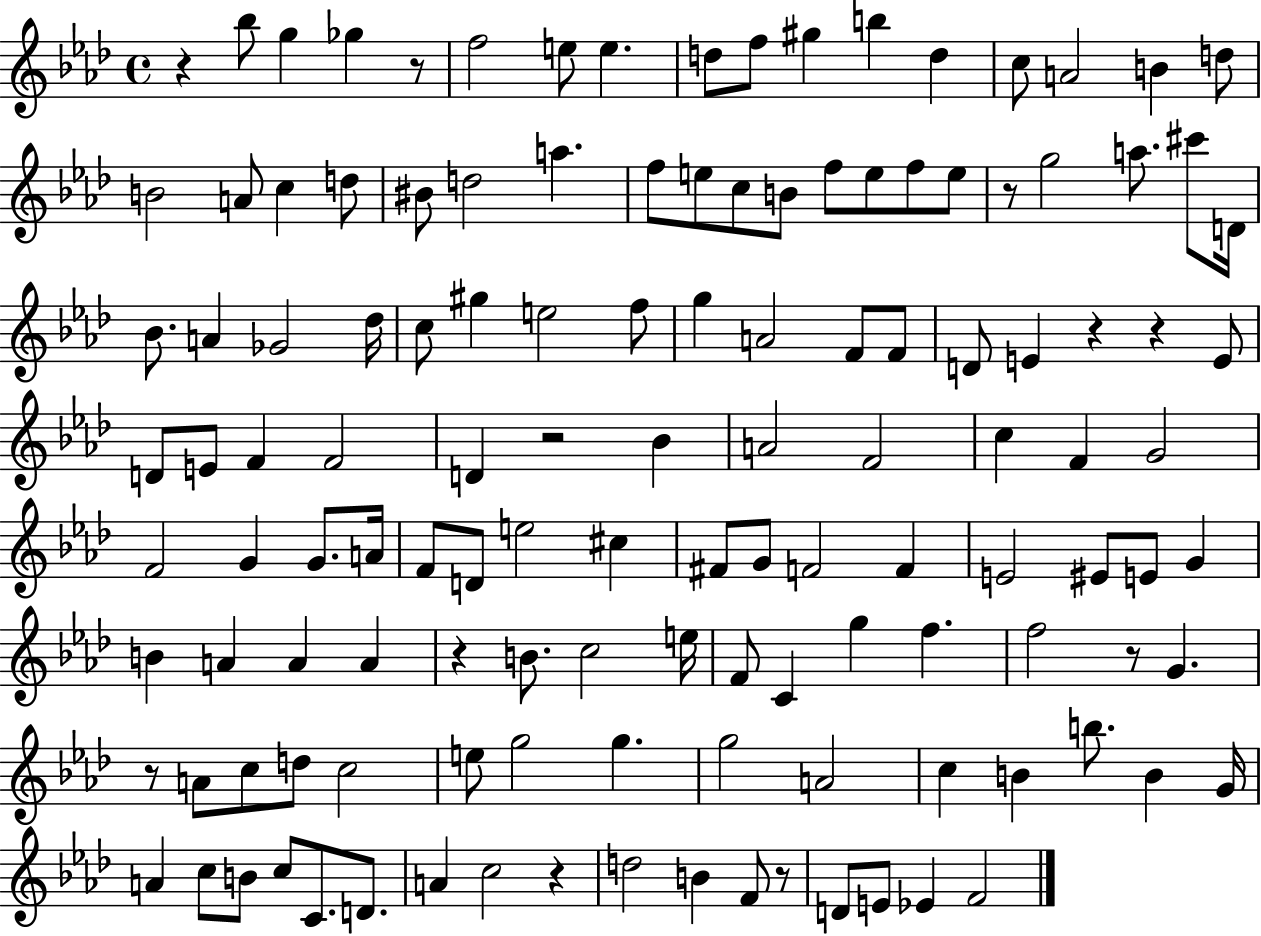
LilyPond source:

{
  \clef treble
  \time 4/4
  \defaultTimeSignature
  \key aes \major
  r4 bes''8 g''4 ges''4 r8 | f''2 e''8 e''4. | d''8 f''8 gis''4 b''4 d''4 | c''8 a'2 b'4 d''8 | \break b'2 a'8 c''4 d''8 | bis'8 d''2 a''4. | f''8 e''8 c''8 b'8 f''8 e''8 f''8 e''8 | r8 g''2 a''8. cis'''8 d'16 | \break bes'8. a'4 ges'2 des''16 | c''8 gis''4 e''2 f''8 | g''4 a'2 f'8 f'8 | d'8 e'4 r4 r4 e'8 | \break d'8 e'8 f'4 f'2 | d'4 r2 bes'4 | a'2 f'2 | c''4 f'4 g'2 | \break f'2 g'4 g'8. a'16 | f'8 d'8 e''2 cis''4 | fis'8 g'8 f'2 f'4 | e'2 eis'8 e'8 g'4 | \break b'4 a'4 a'4 a'4 | r4 b'8. c''2 e''16 | f'8 c'4 g''4 f''4. | f''2 r8 g'4. | \break r8 a'8 c''8 d''8 c''2 | e''8 g''2 g''4. | g''2 a'2 | c''4 b'4 b''8. b'4 g'16 | \break a'4 c''8 b'8 c''8 c'8. d'8. | a'4 c''2 r4 | d''2 b'4 f'8 r8 | d'8 e'8 ees'4 f'2 | \break \bar "|."
}